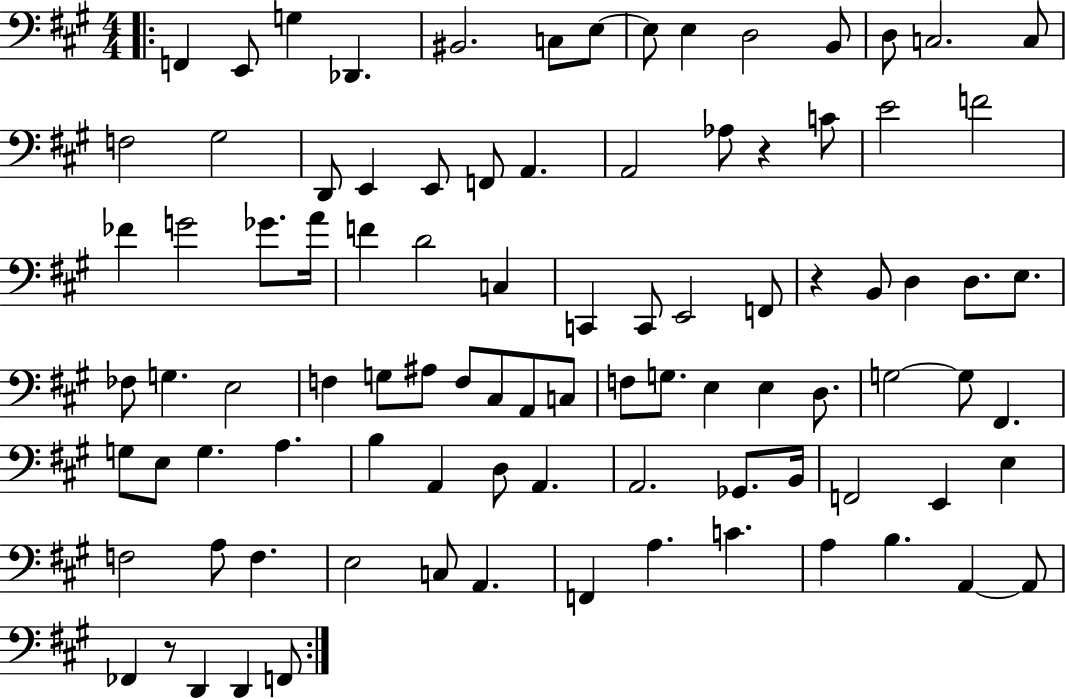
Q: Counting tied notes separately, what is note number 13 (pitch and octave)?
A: C3